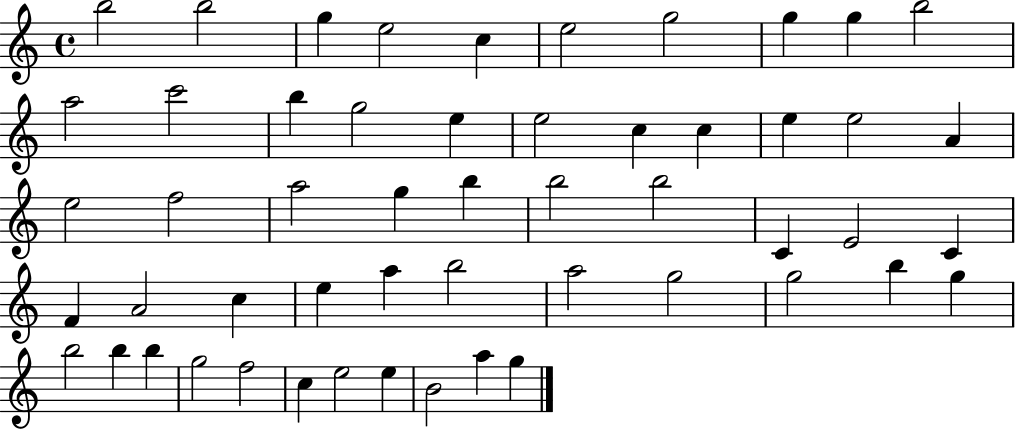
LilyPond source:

{
  \clef treble
  \time 4/4
  \defaultTimeSignature
  \key c \major
  b''2 b''2 | g''4 e''2 c''4 | e''2 g''2 | g''4 g''4 b''2 | \break a''2 c'''2 | b''4 g''2 e''4 | e''2 c''4 c''4 | e''4 e''2 a'4 | \break e''2 f''2 | a''2 g''4 b''4 | b''2 b''2 | c'4 e'2 c'4 | \break f'4 a'2 c''4 | e''4 a''4 b''2 | a''2 g''2 | g''2 b''4 g''4 | \break b''2 b''4 b''4 | g''2 f''2 | c''4 e''2 e''4 | b'2 a''4 g''4 | \break \bar "|."
}